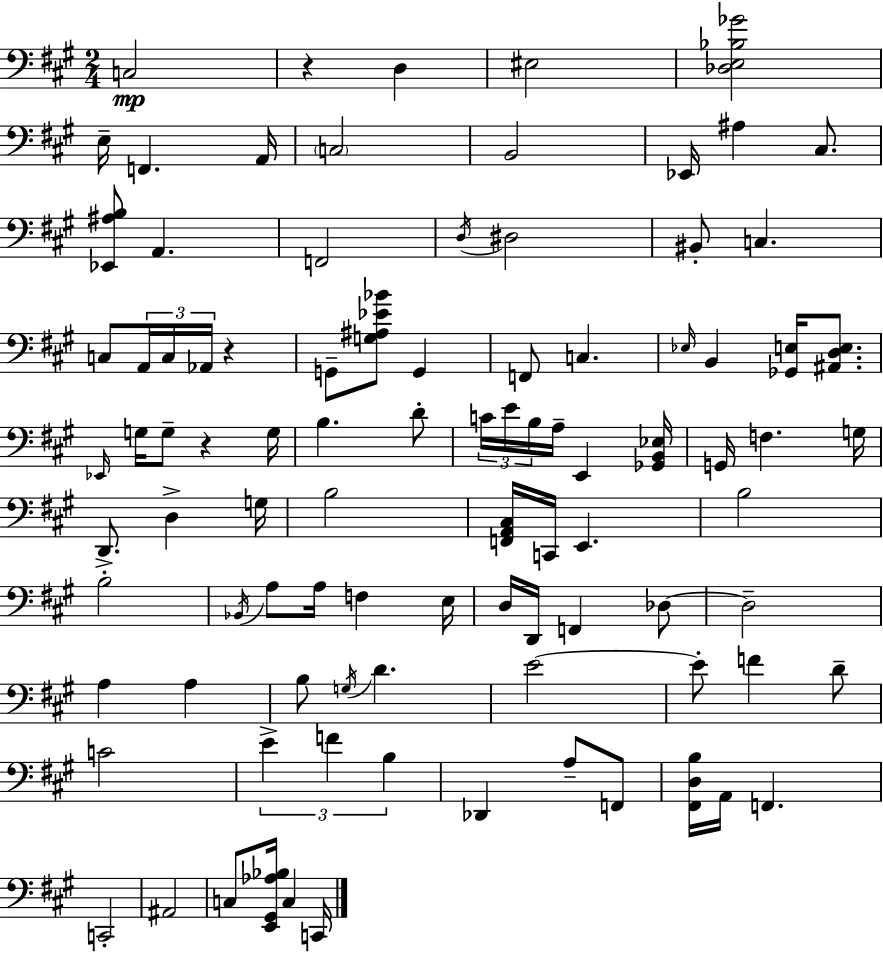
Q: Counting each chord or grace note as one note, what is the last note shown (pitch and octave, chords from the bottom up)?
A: C2